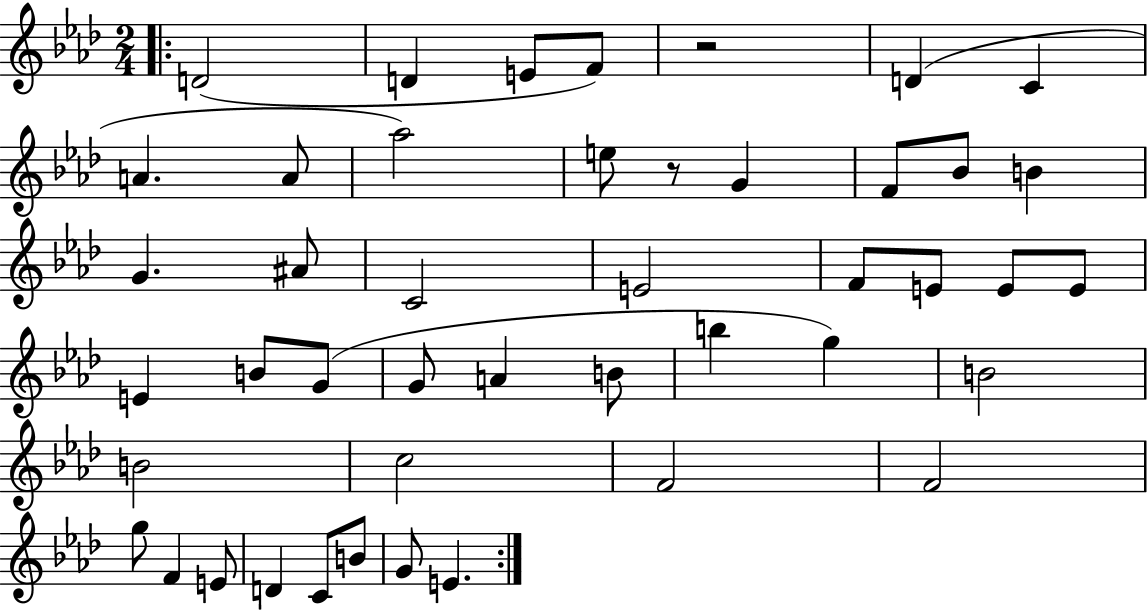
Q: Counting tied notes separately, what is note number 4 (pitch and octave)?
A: F4